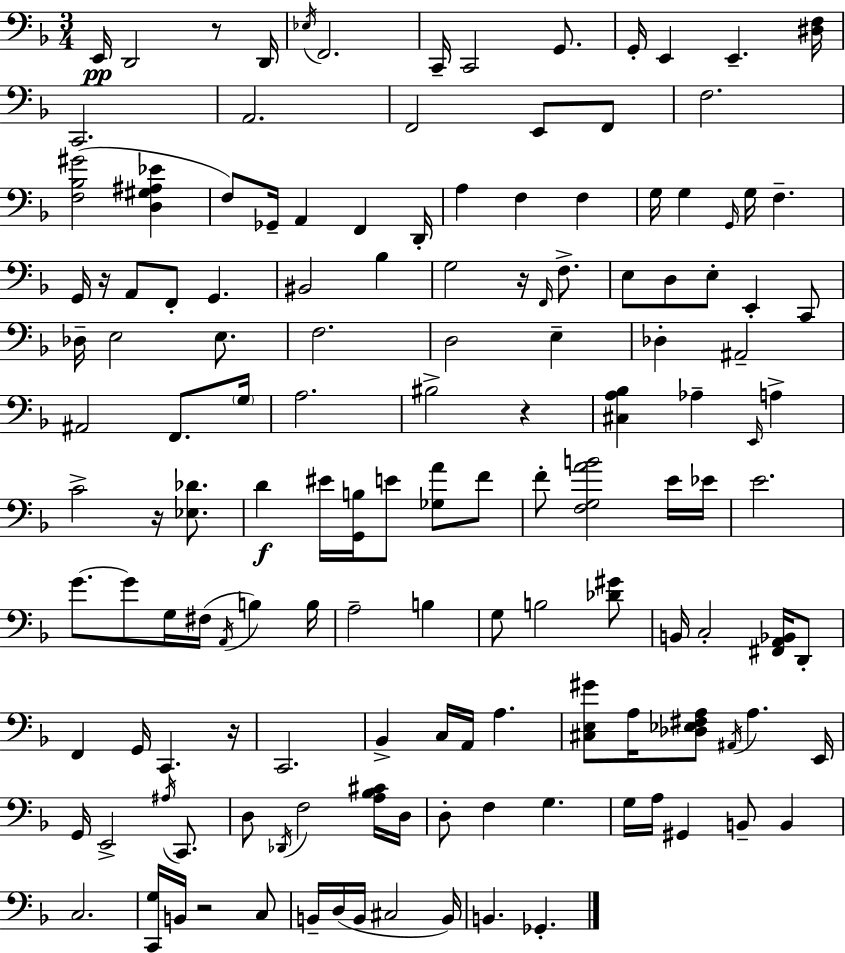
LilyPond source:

{
  \clef bass
  \numericTimeSignature
  \time 3/4
  \key f \major
  e,16\pp d,2 r8 d,16 | \acciaccatura { ees16 } f,2. | c,16-- c,2 g,8. | g,16-. e,4 e,4.-- <dis f>16 | \break c,2. | a,2. | f,2 e,8 f,8 | f2. | \break <f bes gis'>2( <d gis ais ees'>4 | f8) ges,16-- a,4 f,4 d,16-. | a4 f4 f4 | g16 g4 \grace { g,16 } g16 f4.-- | \break g,16 r16 a,8 f,8-. g,4. | bis,2 bes4 | g2 r16 \grace { f,16 } f8.-> | e8 d8 e8-. e,4-. c,8 | \break des16-- e2 e8. | f2. | d2 e4-- | des4-. ais,2-- | \break ais,2 f,8. \parenthesize g16 | a2. | bis2-> r4 | <cis a bes>4 aes4-- \grace { e,16 } a4-> | \break c'2-> r16 <ees des'>8. | d'4\f eis'16 <g, b>16 e'8 <ges a'>8 f'8 | f'8-. <f g a' b'>2 e'16 ees'16 | e'2. | \break g'8.~ g'8 g16 fis16( \acciaccatura { a,16 } b4) b16 | a2-- b4 | g8 b2 <des' gis'>8 | b,16 c2-. <fis, a, bes,>16 d,8-. | \break f,4 g,16 c,4. r16 | c,2. | bes,4-> c16 a,16 a4. | <cis e gis'>8 a16 <des ees fis a>8 \acciaccatura { ais,16 } a4. e,16 | \break g,16 e,2-> \acciaccatura { ais16 } c,8. | d8 \acciaccatura { des,16 } f2 <a bes cis'>16 d16 | d8-. f4 g4. | g16 a16 gis,4 b,8-- b,4 | \break c2. | <c, g>16 b,16 r2 c8 | b,16-- d16( b,16 cis2 b,16) | b,4. ges,4.-. | \break \bar "|."
}